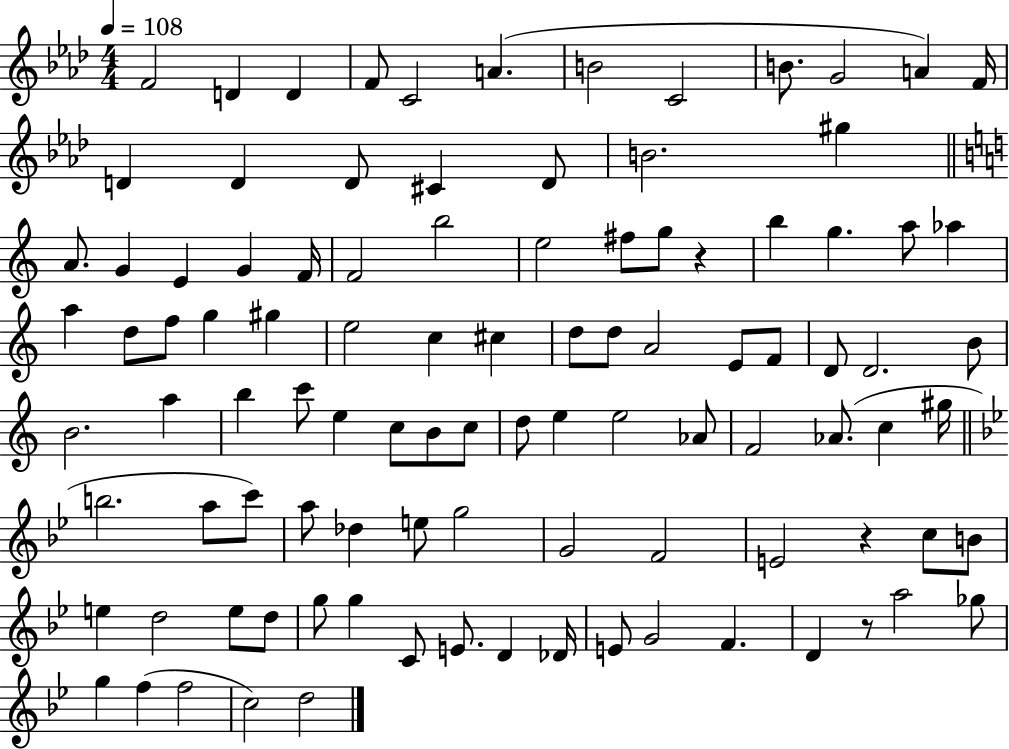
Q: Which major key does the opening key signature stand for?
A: Ab major